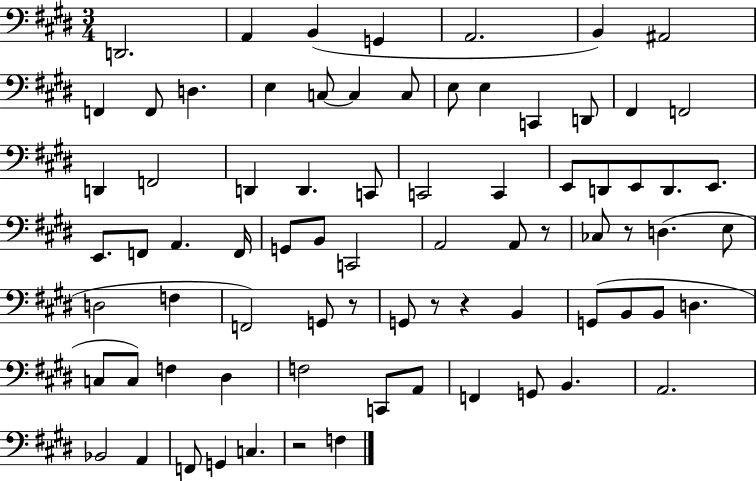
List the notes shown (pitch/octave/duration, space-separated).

D2/h. A2/q B2/q G2/q A2/h. B2/q A#2/h F2/q F2/e D3/q. E3/q C3/e C3/q C3/e E3/e E3/q C2/q D2/e F#2/q F2/h D2/q F2/h D2/q D2/q. C2/e C2/h C2/q E2/e D2/e E2/e D2/e. E2/e. E2/e. F2/e A2/q. F2/s G2/e B2/e C2/h A2/h A2/e R/e Cb3/e R/e D3/q. E3/e D3/h F3/q F2/h G2/e R/e G2/e R/e R/q B2/q G2/e B2/e B2/e D3/q. C3/e C3/e F3/q D#3/q F3/h C2/e A2/e F2/q G2/e B2/q. A2/h. Bb2/h A2/q F2/e G2/q C3/q. R/h F3/q